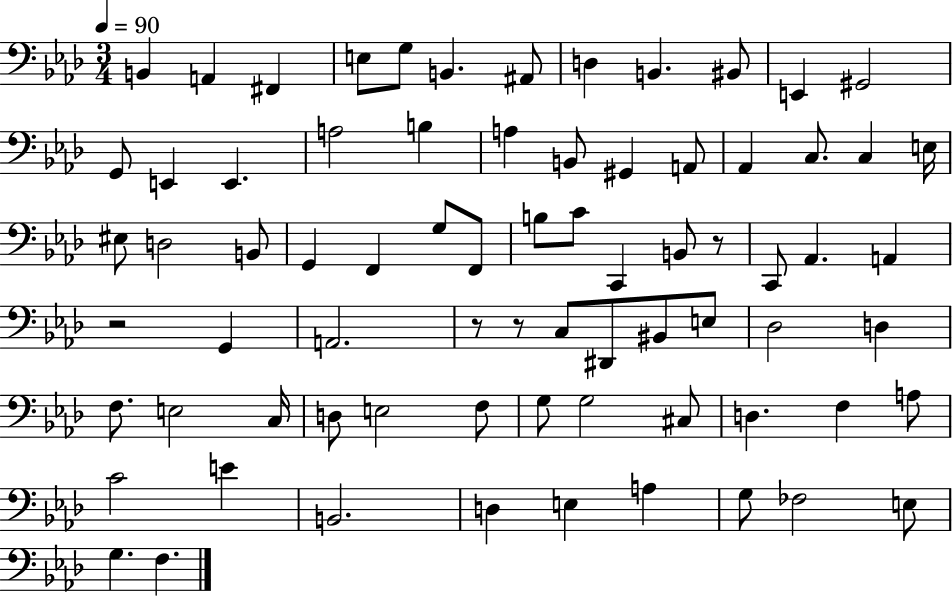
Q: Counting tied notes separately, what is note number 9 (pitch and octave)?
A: B2